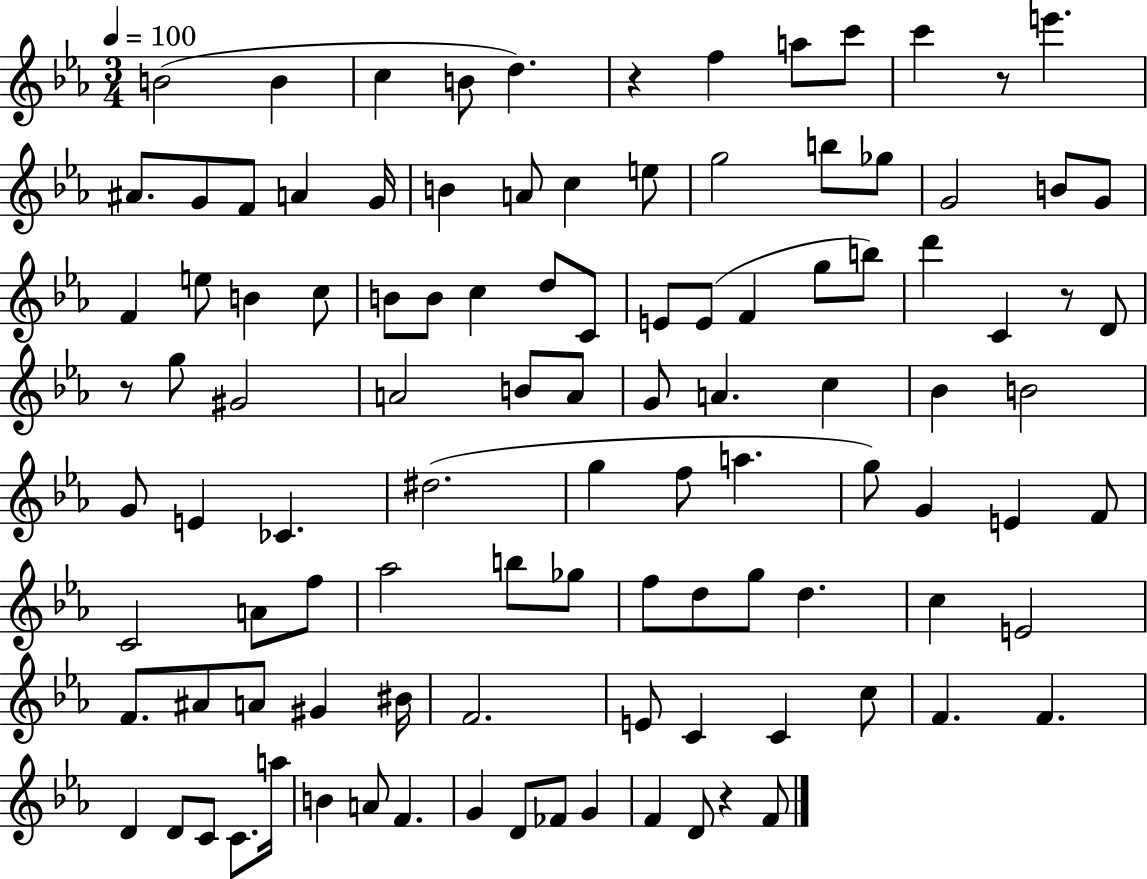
{
  \clef treble
  \numericTimeSignature
  \time 3/4
  \key ees \major
  \tempo 4 = 100
  b'2( b'4 | c''4 b'8 d''4.) | r4 f''4 a''8 c'''8 | c'''4 r8 e'''4. | \break ais'8. g'8 f'8 a'4 g'16 | b'4 a'8 c''4 e''8 | g''2 b''8 ges''8 | g'2 b'8 g'8 | \break f'4 e''8 b'4 c''8 | b'8 b'8 c''4 d''8 c'8 | e'8 e'8( f'4 g''8 b''8) | d'''4 c'4 r8 d'8 | \break r8 g''8 gis'2 | a'2 b'8 a'8 | g'8 a'4. c''4 | bes'4 b'2 | \break g'8 e'4 ces'4. | dis''2.( | g''4 f''8 a''4. | g''8) g'4 e'4 f'8 | \break c'2 a'8 f''8 | aes''2 b''8 ges''8 | f''8 d''8 g''8 d''4. | c''4 e'2 | \break f'8. ais'8 a'8 gis'4 bis'16 | f'2. | e'8 c'4 c'4 c''8 | f'4. f'4. | \break d'4 d'8 c'8 c'8. a''16 | b'4 a'8 f'4. | g'4 d'8 fes'8 g'4 | f'4 d'8 r4 f'8 | \break \bar "|."
}